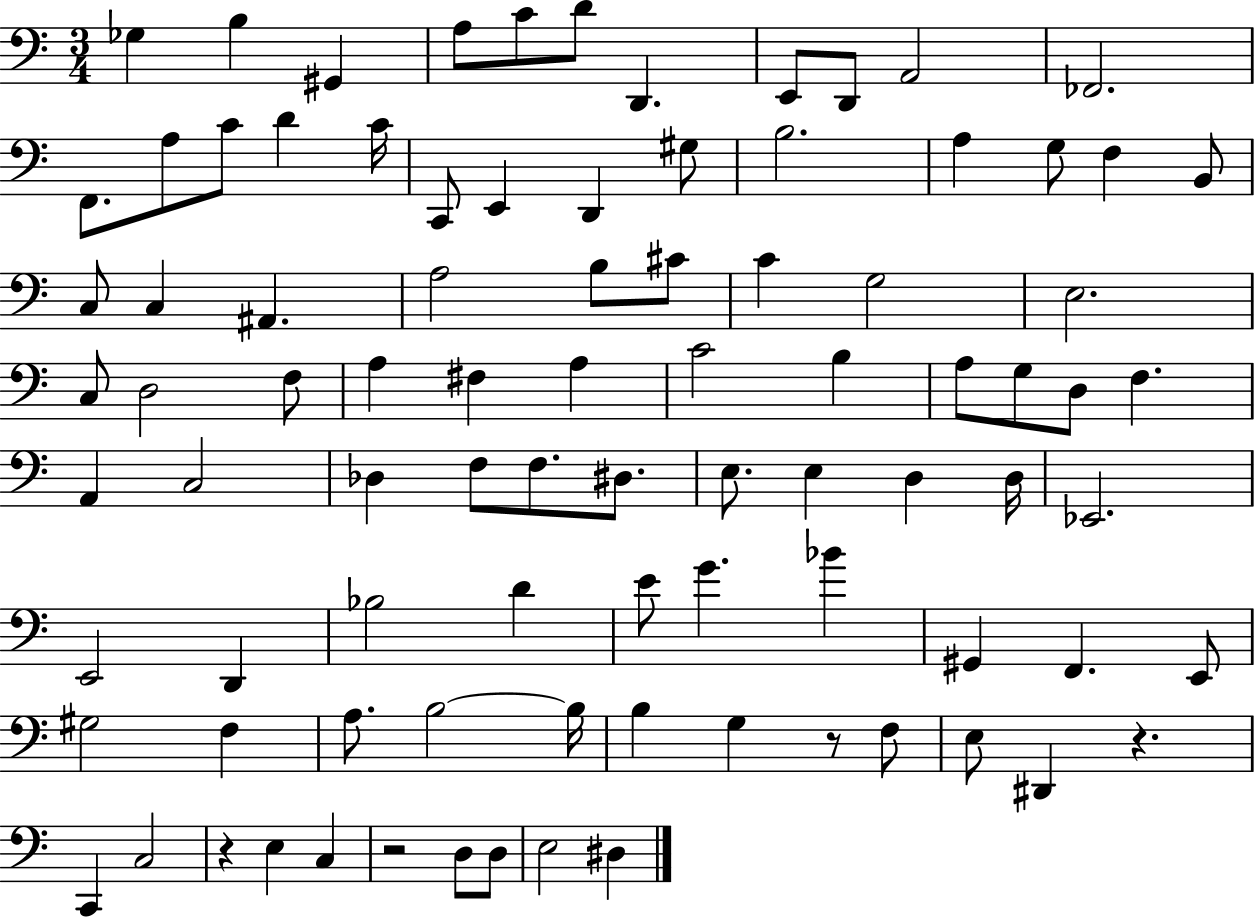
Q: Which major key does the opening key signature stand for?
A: C major